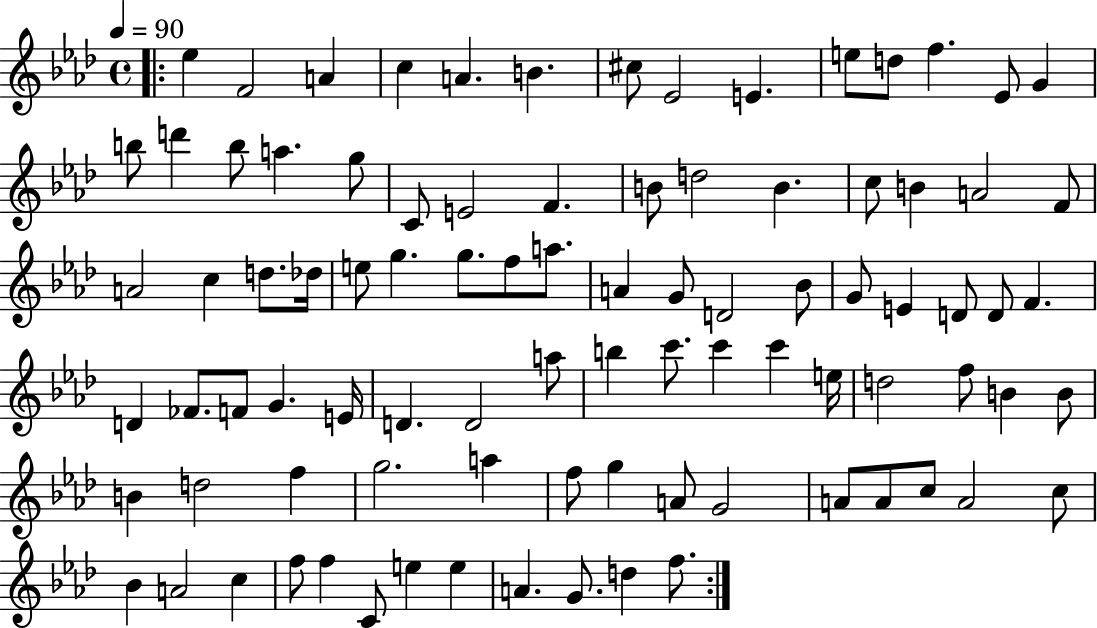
Eb5/q F4/h A4/q C5/q A4/q. B4/q. C#5/e Eb4/h E4/q. E5/e D5/e F5/q. Eb4/e G4/q B5/e D6/q B5/e A5/q. G5/e C4/e E4/h F4/q. B4/e D5/h B4/q. C5/e B4/q A4/h F4/e A4/h C5/q D5/e. Db5/s E5/e G5/q. G5/e. F5/e A5/e. A4/q G4/e D4/h Bb4/e G4/e E4/q D4/e D4/e F4/q. D4/q Fb4/e. F4/e G4/q. E4/s D4/q. D4/h A5/e B5/q C6/e. C6/q C6/q E5/s D5/h F5/e B4/q B4/e B4/q D5/h F5/q G5/h. A5/q F5/e G5/q A4/e G4/h A4/e A4/e C5/e A4/h C5/e Bb4/q A4/h C5/q F5/e F5/q C4/e E5/q E5/q A4/q. G4/e. D5/q F5/e.